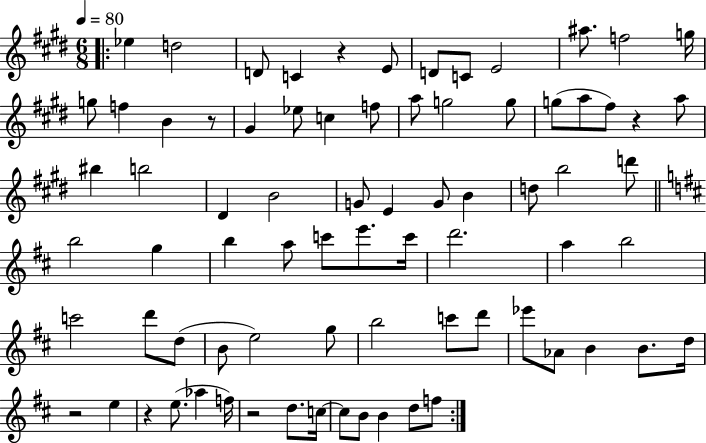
X:1
T:
M:6/8
L:1/8
Q:1/4=80
K:E
|: _e2 =d4 | =D =C2 z2 E | =D =C E4 | ^a3/2 =f4 =g/2 |
=g =f2 B2 z | G2 _e =c2 =f | a =g4 =g | (=g a f) z2 a |
^b2 =b4 | D2 B4 | =G E2 =G B2 | =d b4 =d' ||
K:Bm
b4 g2 | b2 a =c' e'3/2 =c'/2 | d'6 | a2 b4 |
=c'4 d' (d | B e4) g | b4 =c' d' | _e' _A B2 B3/2 d/2 |
z4 e2 | z2 (e3/2 _a2 =f/2) | z4 d3/2 =c/2- | =c B B2 d =f :|